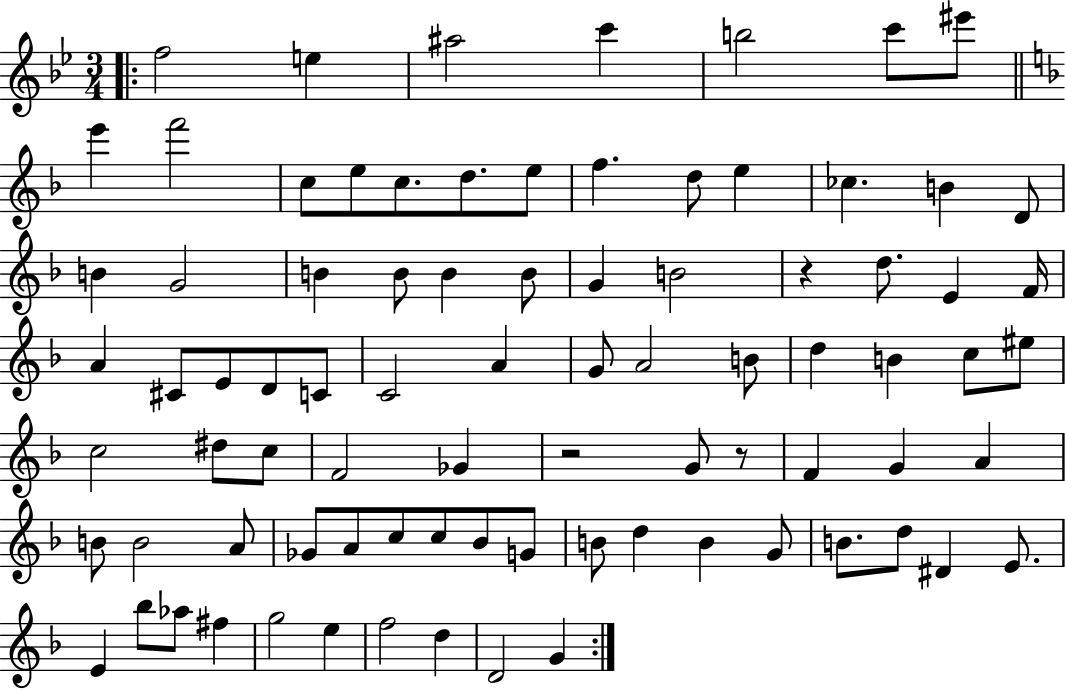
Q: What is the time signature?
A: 3/4